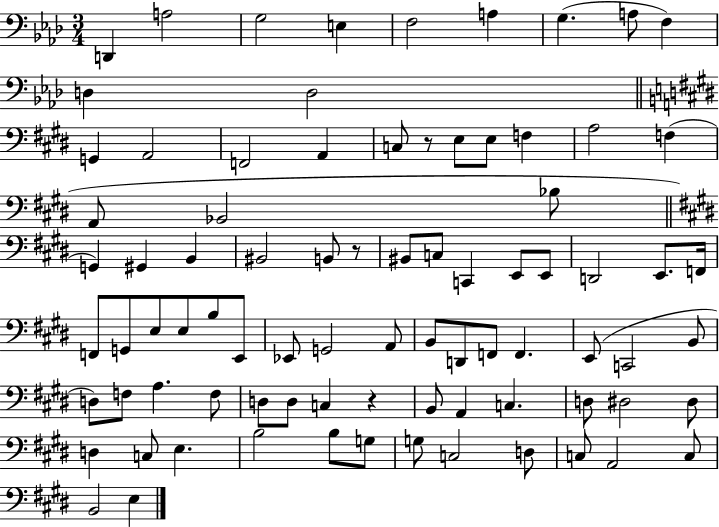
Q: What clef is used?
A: bass